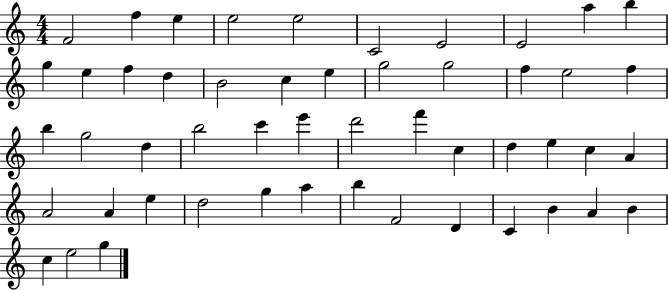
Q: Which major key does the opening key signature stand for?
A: C major